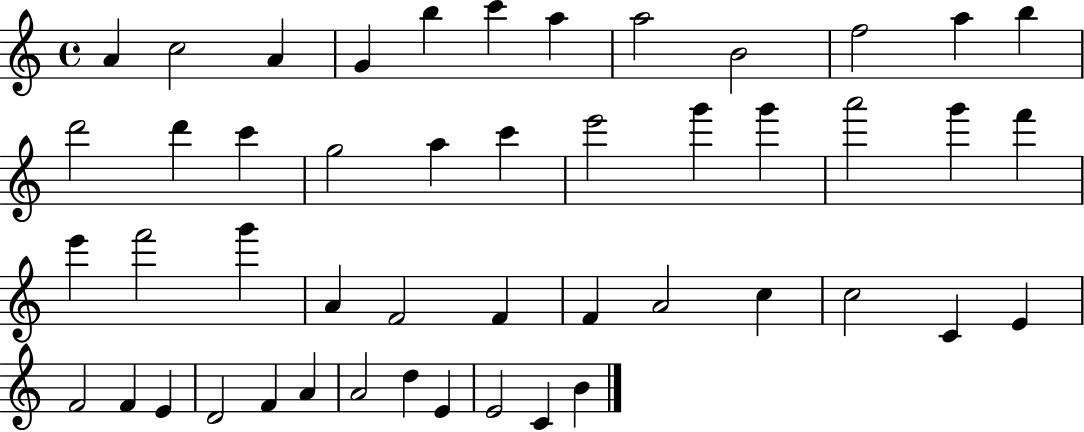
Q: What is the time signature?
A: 4/4